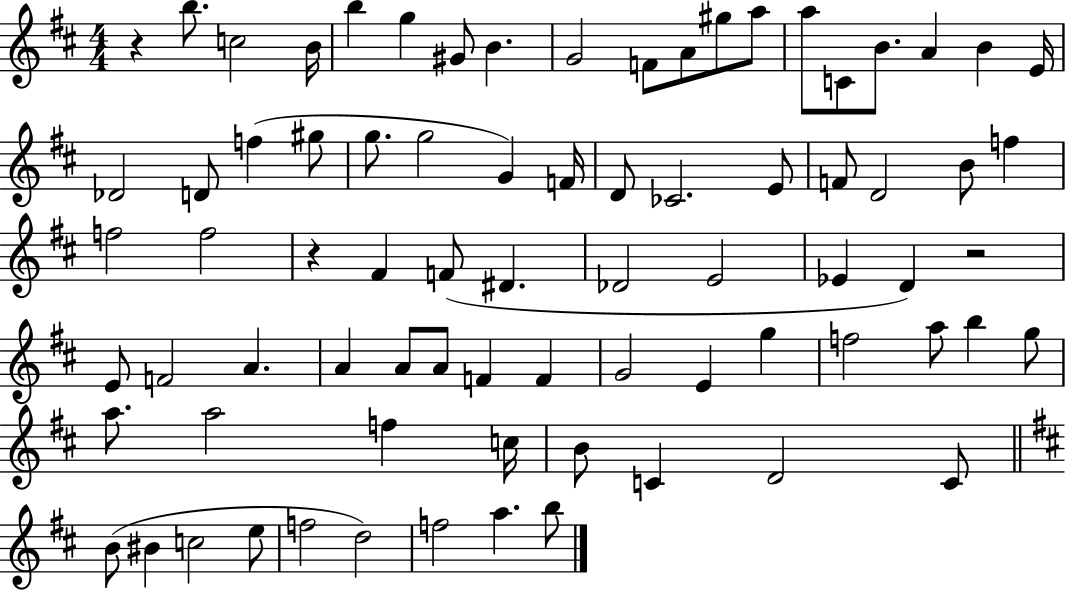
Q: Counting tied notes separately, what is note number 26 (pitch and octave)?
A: F4